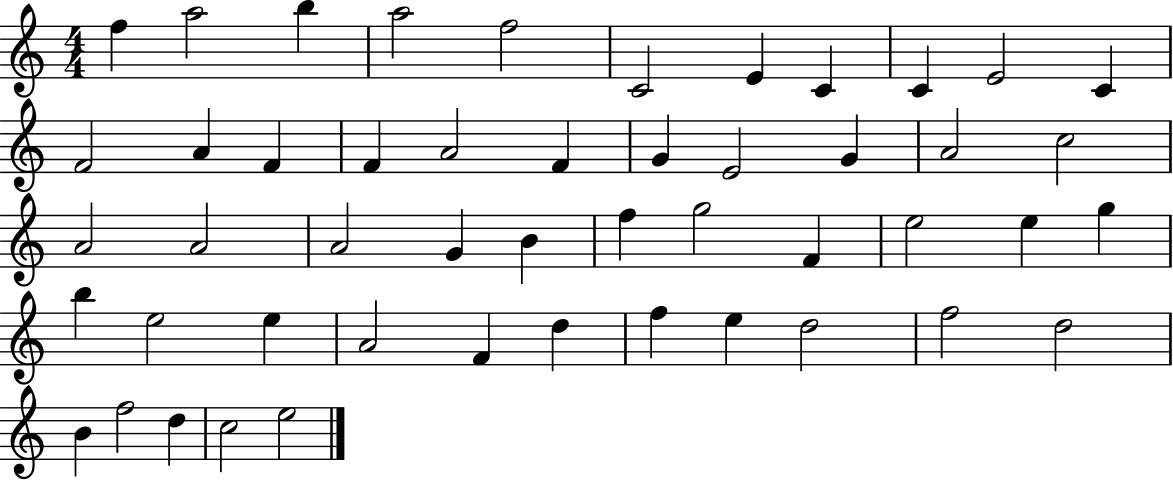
F5/q A5/h B5/q A5/h F5/h C4/h E4/q C4/q C4/q E4/h C4/q F4/h A4/q F4/q F4/q A4/h F4/q G4/q E4/h G4/q A4/h C5/h A4/h A4/h A4/h G4/q B4/q F5/q G5/h F4/q E5/h E5/q G5/q B5/q E5/h E5/q A4/h F4/q D5/q F5/q E5/q D5/h F5/h D5/h B4/q F5/h D5/q C5/h E5/h